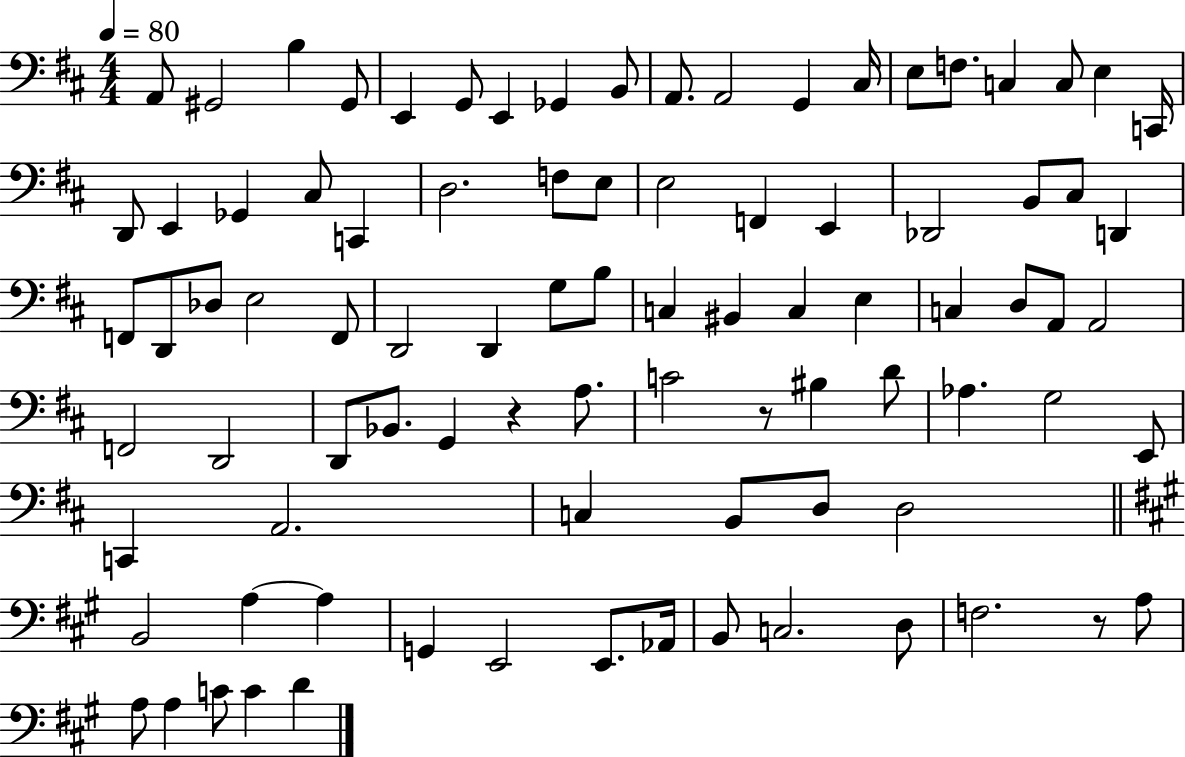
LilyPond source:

{
  \clef bass
  \numericTimeSignature
  \time 4/4
  \key d \major
  \tempo 4 = 80
  a,8 gis,2 b4 gis,8 | e,4 g,8 e,4 ges,4 b,8 | a,8. a,2 g,4 cis16 | e8 f8. c4 c8 e4 c,16 | \break d,8 e,4 ges,4 cis8 c,4 | d2. f8 e8 | e2 f,4 e,4 | des,2 b,8 cis8 d,4 | \break f,8 d,8 des8 e2 f,8 | d,2 d,4 g8 b8 | c4 bis,4 c4 e4 | c4 d8 a,8 a,2 | \break f,2 d,2 | d,8 bes,8. g,4 r4 a8. | c'2 r8 bis4 d'8 | aes4. g2 e,8 | \break c,4 a,2. | c4 b,8 d8 d2 | \bar "||" \break \key a \major b,2 a4~ a4 | g,4 e,2 e,8. aes,16 | b,8 c2. d8 | f2. r8 a8 | \break a8 a4 c'8 c'4 d'4 | \bar "|."
}